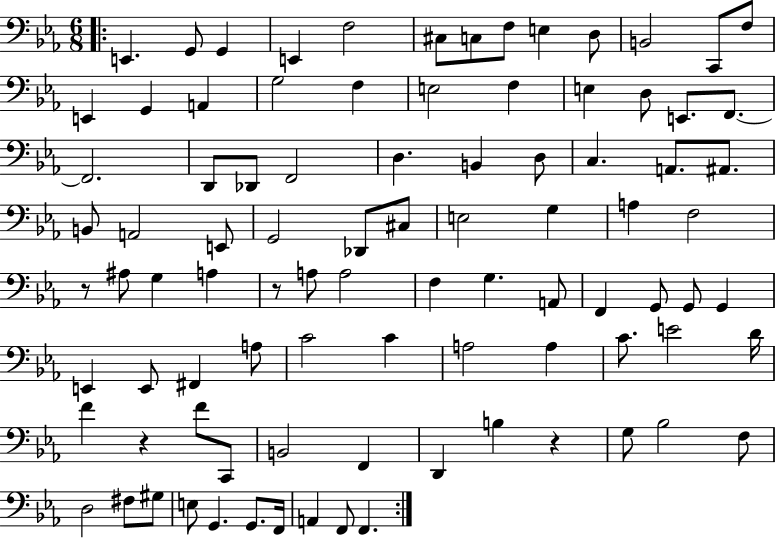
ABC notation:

X:1
T:
M:6/8
L:1/8
K:Eb clef=bass
|: =E,,3 G,, G,,2 | =E,,2 F,4 | ^C, =C, F, =E,2 D, | =B,,4 C,, F, |
=E,,2 G,,2 =A,,2 | G,4 F,2 | =E,4 F,2 | =E,2 D, =E,,3/2 F,,3/2- |
F,,6 | D,, _D,, F,,4 | D,3 =B,,2 D, | C,3 =A,,3/2 ^A,,3/2 |
=B,, =A,,4 =E,, | G,,4 _D,, ^C, | =E,4 G,2 | =A,2 F,4 |
z ^A, G,2 =A,2 | z =A, =A,4 | F,2 G,3 =A,, | F,,2 G,, G,, G,,2 |
=E,,2 =E,, ^F,,2 =A, | C4 C2 | =A,4 =A,2 | C3/2 =E4 D/2 |
F2 z2 F C,, | =B,,4 F,,2 | D,,2 =B,2 z2 | G, B,4 F, |
D,4 ^F, ^G, | =E, G,,3 G,,3/2 F,,/2 | =A,,2 F,, F,,3 :|